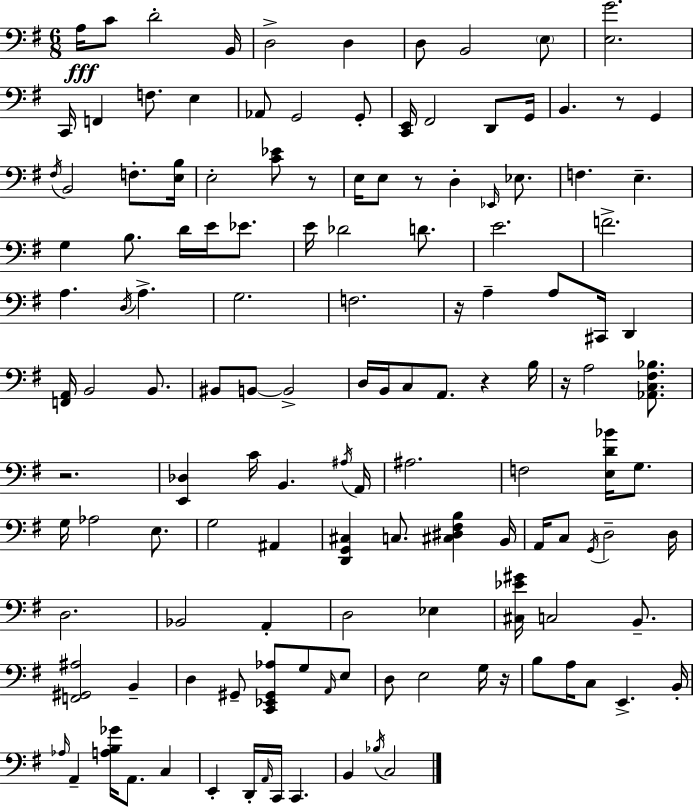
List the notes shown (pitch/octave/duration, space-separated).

A3/s C4/e D4/h B2/s D3/h D3/q D3/e B2/h E3/e [E3,G4]/h. C2/s F2/q F3/e. E3/q Ab2/e G2/h G2/e [C2,E2]/s F#2/h D2/e G2/s B2/q. R/e G2/q {F#3/s} B2/h F3/e. [E3,B3]/s E3/h [C4,Eb4]/e R/e E3/s E3/e R/e D3/q {Eb2/s} Eb3/e. F3/q. E3/q. G3/q B3/e. D4/s E4/s Eb4/e. E4/s Db4/h D4/e. E4/h. F4/h. A3/q. {D3/s} A3/q. G3/h. F3/h. R/s A3/q A3/e C#2/s D2/q [F2,A2]/s B2/h B2/e. B#2/e B2/e B2/h D3/s B2/s C3/e A2/e. R/q B3/s R/s A3/h [Ab2,C3,F#3,Bb3]/e. R/h. [E2,Db3]/q C4/s B2/q. {A#3/s} A2/s A#3/h. F3/h [E3,D4,Bb4]/s G3/e. G3/s Ab3/h E3/e. G3/h A#2/q [D2,G2,C#3]/q C3/e. [C#3,D#3,F#3,B3]/q B2/s A2/s C3/e {G2/s} D3/h D3/s D3/h. Bb2/h A2/q D3/h Eb3/q [C#3,Eb4,G#4]/s C3/h B2/e. [F2,G#2,A#3]/h B2/q D3/q G#2/e [C2,Eb2,G#2,Ab3]/e G3/e {A2/s} E3/e D3/e E3/h G3/s R/s B3/e A3/s C3/e E2/q. B2/s {Ab3/s} A2/q [A3,B3,Gb4]/s A2/e. C3/q E2/q D2/s {A2/s} C2/s C2/q. B2/q {Bb3/s} C3/h